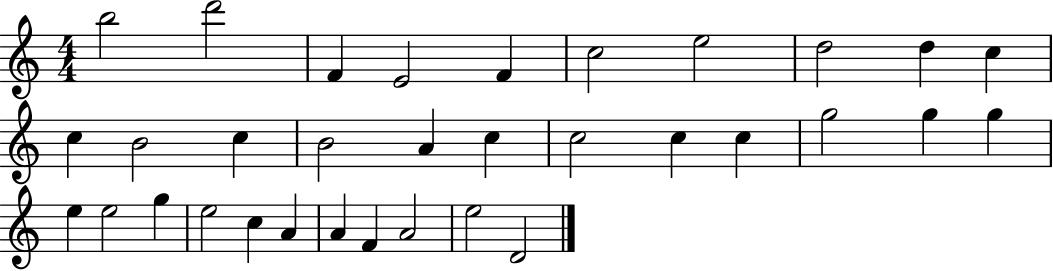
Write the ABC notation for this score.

X:1
T:
M:4/4
L:1/8
K:C
b4 d'4 | F2 E4 F2 | c4 e4 | d4 d2 c2 |
c2 B4 c2 | B4 A2 c2 | c4 c2 c2 | g4 g2 g2 |
e2 e4 g2 | e4 c2 A2 | A2 F2 A4 | e4 D4 |]